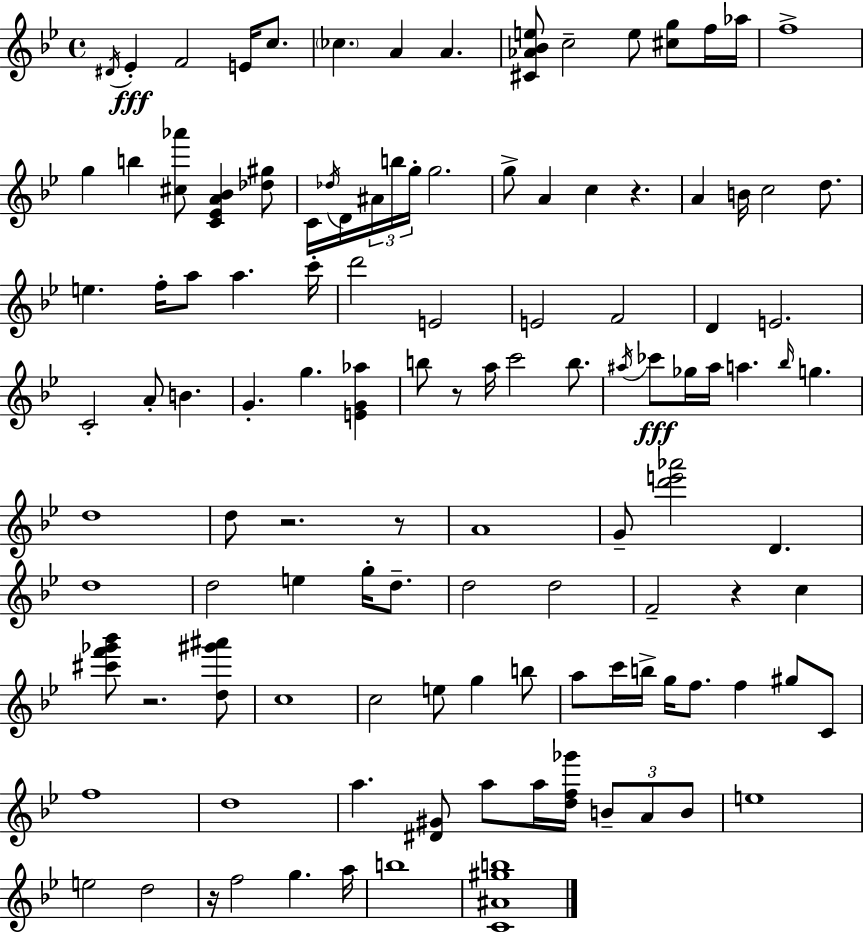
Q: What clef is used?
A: treble